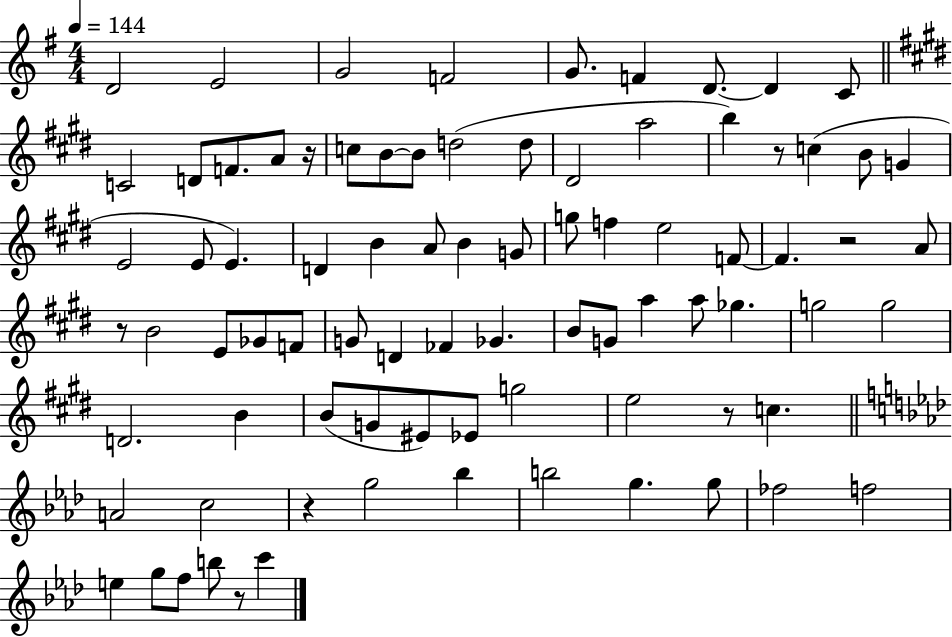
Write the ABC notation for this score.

X:1
T:
M:4/4
L:1/8
Q:1/4=144
K:G
D4 E4 | G4 =F4 | G3/2 =F2 D3/2- D2 C ||
K:E
=C4 =D =F3/2 A z/2 | =c B- B (=d4 =d | D4 a4 | b2) z (=c2 B =G2 |
E4 E E3) | =D2 B2 A B2 =G | =g =f2 e4 =F- | =F3 z4 A |
z B4 E _G =F | =G =D2 _F2 _G3 | B =G a2 a _g3 | =g4 =g4 |
=D6 B2 | (B =G ^E) _E =g4 | e4 z =c3 ||
K:Ab
=A4 c4 | z2 g4 b2 | =b4 g3 g | _f4 =f4 |
=e2 g f =b z c'2 |]